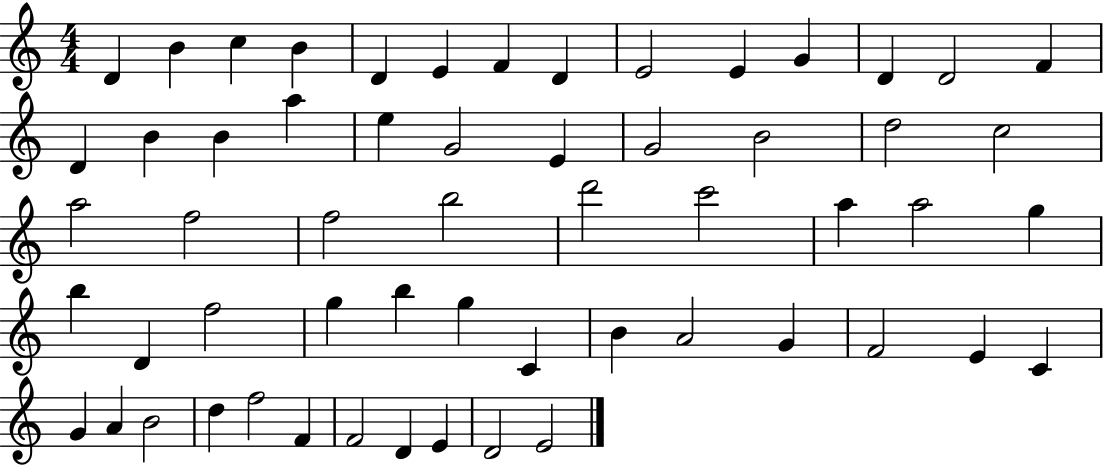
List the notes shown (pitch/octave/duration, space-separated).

D4/q B4/q C5/q B4/q D4/q E4/q F4/q D4/q E4/h E4/q G4/q D4/q D4/h F4/q D4/q B4/q B4/q A5/q E5/q G4/h E4/q G4/h B4/h D5/h C5/h A5/h F5/h F5/h B5/h D6/h C6/h A5/q A5/h G5/q B5/q D4/q F5/h G5/q B5/q G5/q C4/q B4/q A4/h G4/q F4/h E4/q C4/q G4/q A4/q B4/h D5/q F5/h F4/q F4/h D4/q E4/q D4/h E4/h